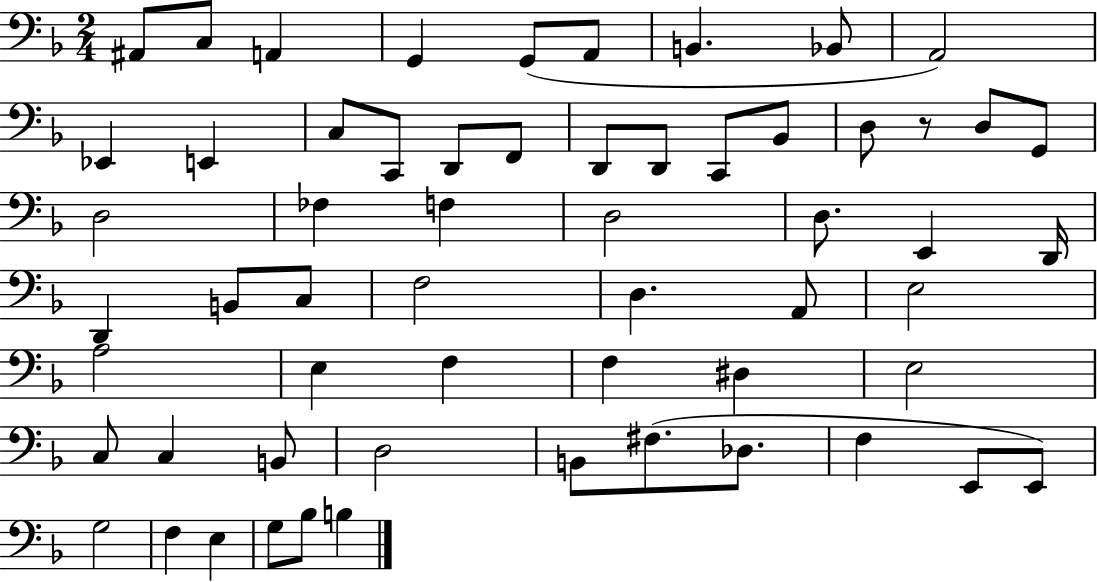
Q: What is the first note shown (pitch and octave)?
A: A#2